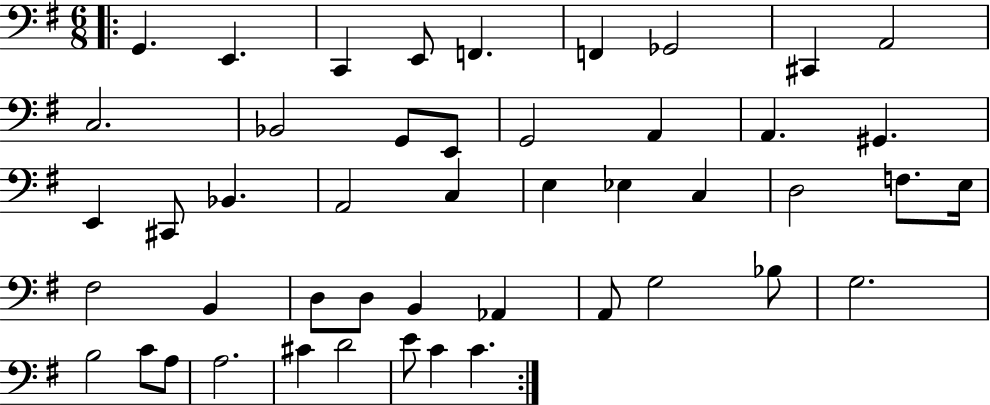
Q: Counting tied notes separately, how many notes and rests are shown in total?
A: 47